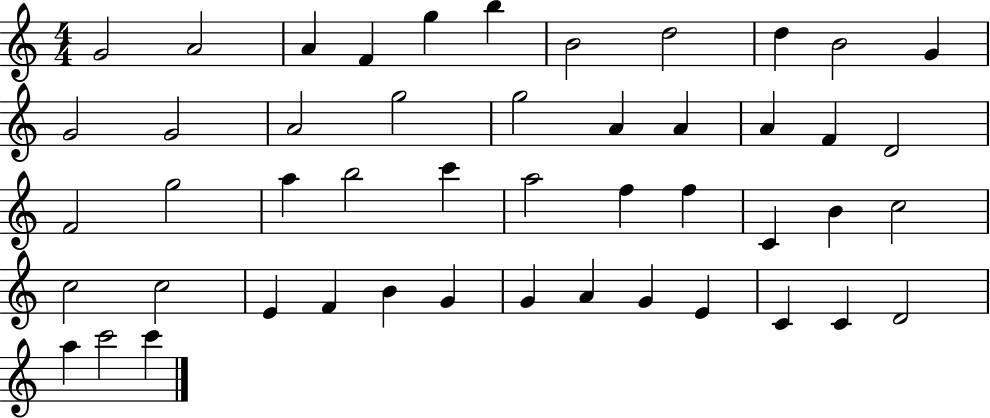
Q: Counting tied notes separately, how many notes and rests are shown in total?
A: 48